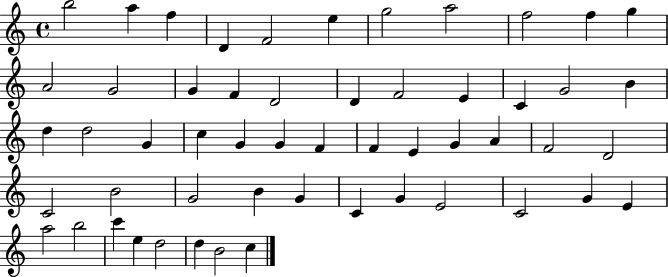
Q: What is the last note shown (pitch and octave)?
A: C5